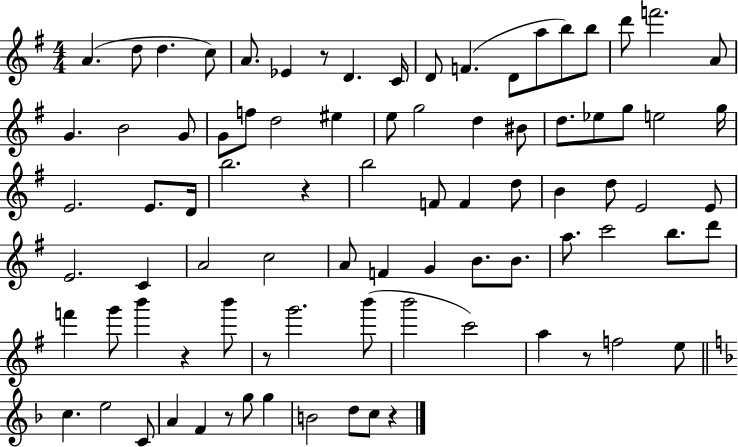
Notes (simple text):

A4/q. D5/e D5/q. C5/e A4/e. Eb4/q R/e D4/q. C4/s D4/e F4/q. D4/e A5/e B5/e B5/e D6/e F6/h. A4/e G4/q. B4/h G4/e G4/e F5/e D5/h E#5/q E5/e G5/h D5/q B#4/e D5/e. Eb5/e G5/e E5/h G5/s E4/h. E4/e. D4/s B5/h. R/q B5/h F4/e F4/q D5/e B4/q D5/e E4/h E4/e E4/h. C4/q A4/h C5/h A4/e F4/q G4/q B4/e. B4/e. A5/e. C6/h B5/e. D6/e F6/q G6/e B6/q R/q B6/e R/e G6/h. B6/e B6/h C6/h A5/q R/e F5/h E5/e C5/q. E5/h C4/e A4/q F4/q R/e G5/e G5/q B4/h D5/e C5/e R/q